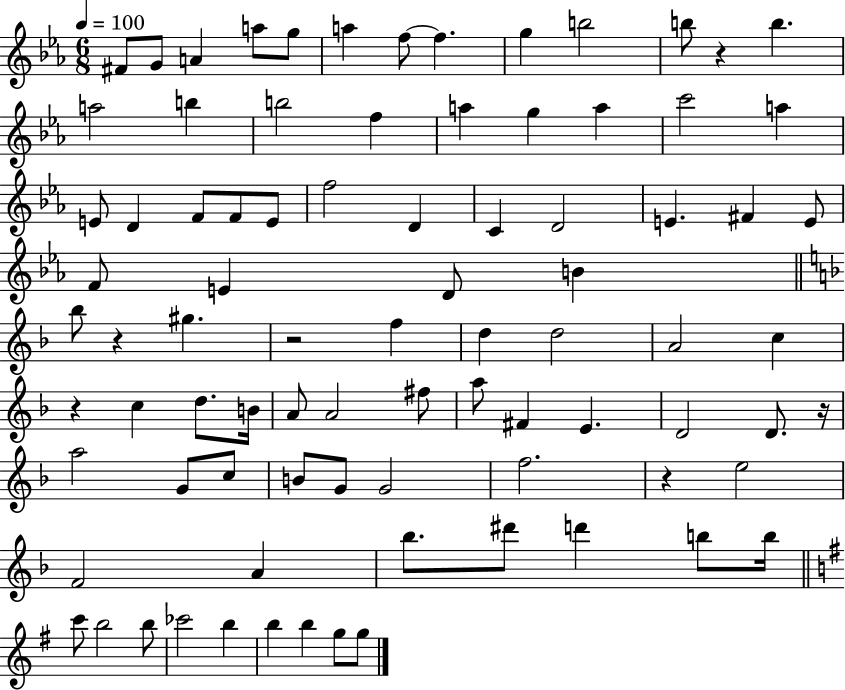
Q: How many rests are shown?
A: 6